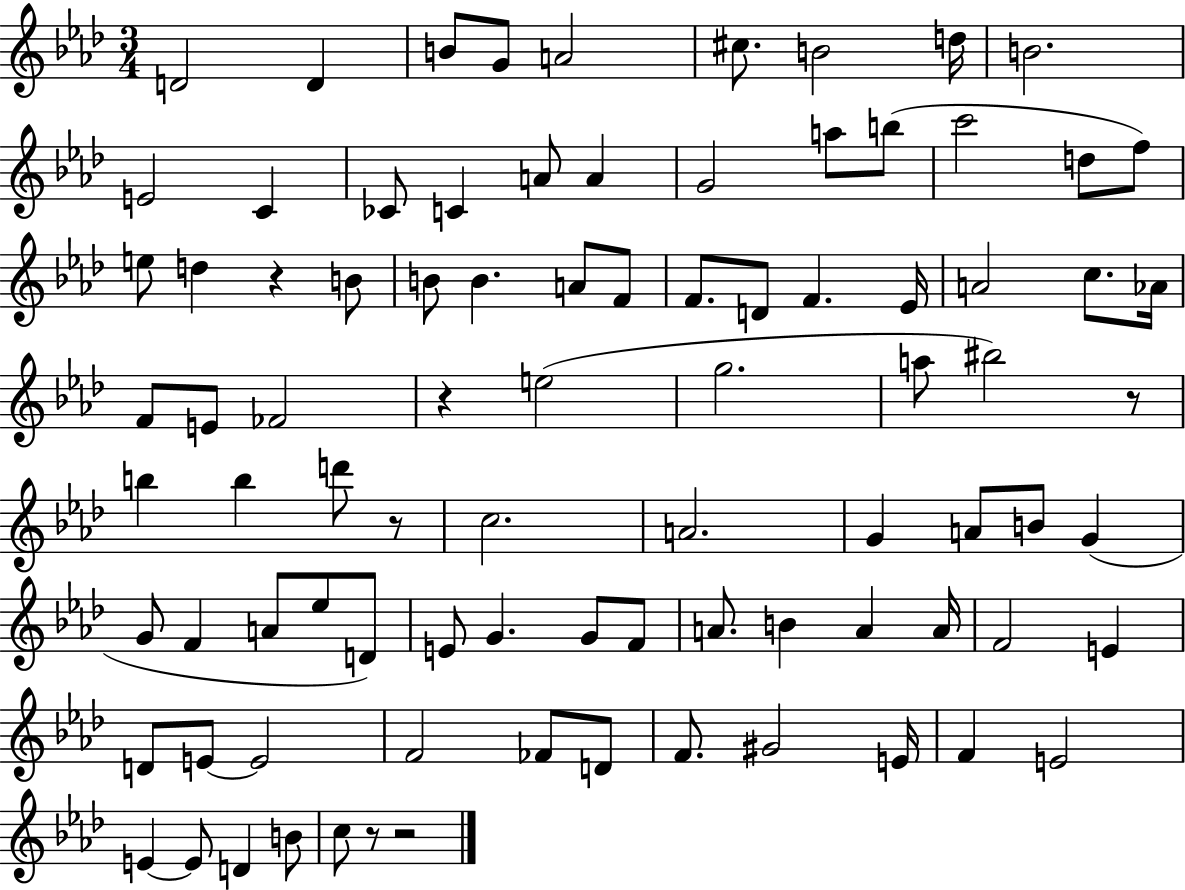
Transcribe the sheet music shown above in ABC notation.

X:1
T:
M:3/4
L:1/8
K:Ab
=D4 =D2 | =B G =A4 | ^c3/2 =B4 =d/2 | =B6 |
=E4 C2 | _C =C2 =A =A2 | G4 =a (=b | c'4 =d f) |
=e =d2 z2 =B | =B =B3 =A F | F3/2 =D F3 E/2 | =A4 c3/2 _A/2 |
F =E _F4 | z2 (=e4 | g6 | =a ^b4) z |
=b2 =b2 =d' z | c6 | =A6 | G2 =A =B (G2 |
G F2 =A e =D) | =E G3 G F | =A3/2 =B2 =A2 =A/2 | F4 =E2 |
=D =E- =E4 | F4 _F =D | F3/2 ^G4 =E/2 | F2 =E4 |
=E2- =E =D2 =B | c z z4 |]